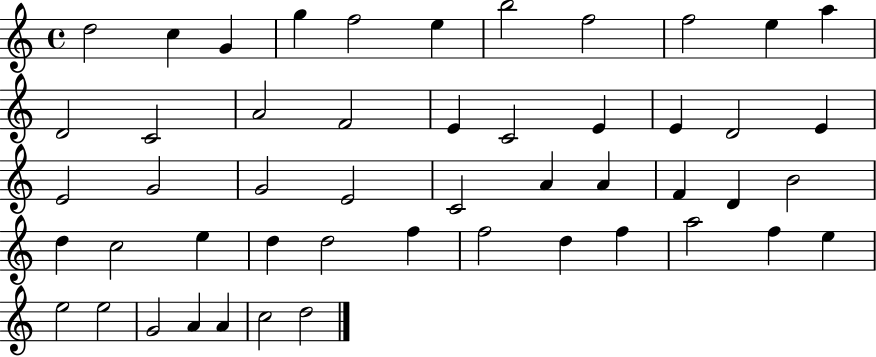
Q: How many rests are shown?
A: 0